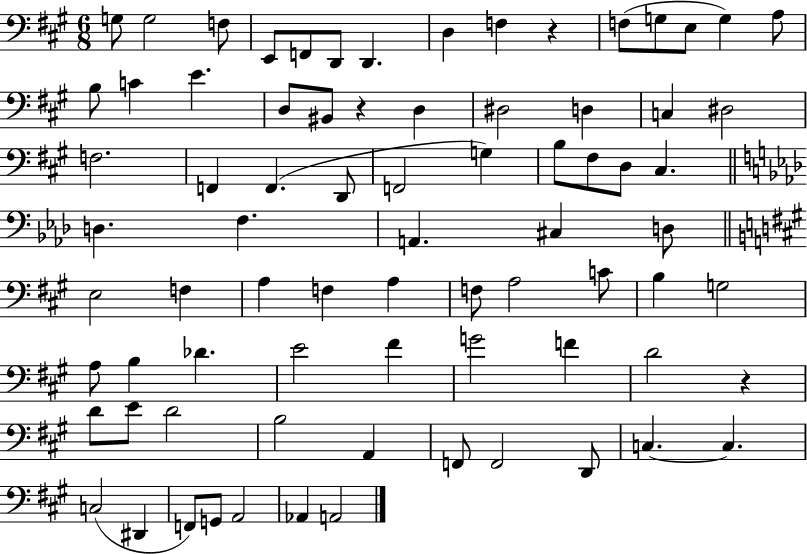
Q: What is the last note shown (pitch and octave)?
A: A2